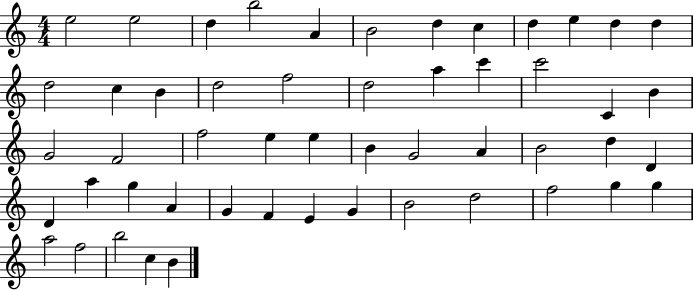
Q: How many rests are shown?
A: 0